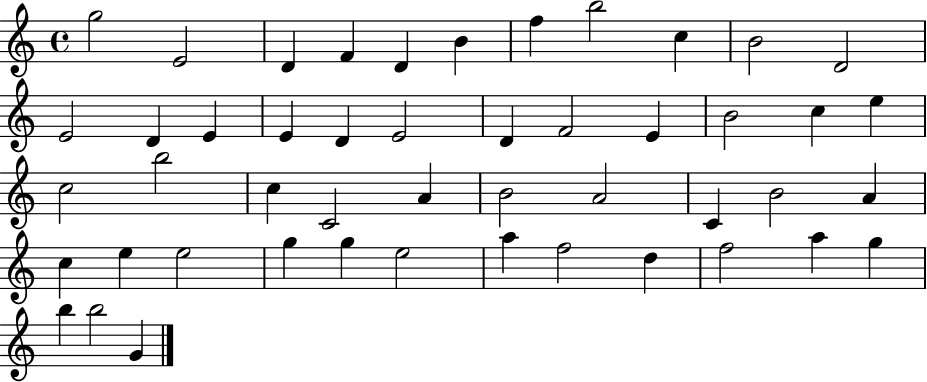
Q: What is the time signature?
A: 4/4